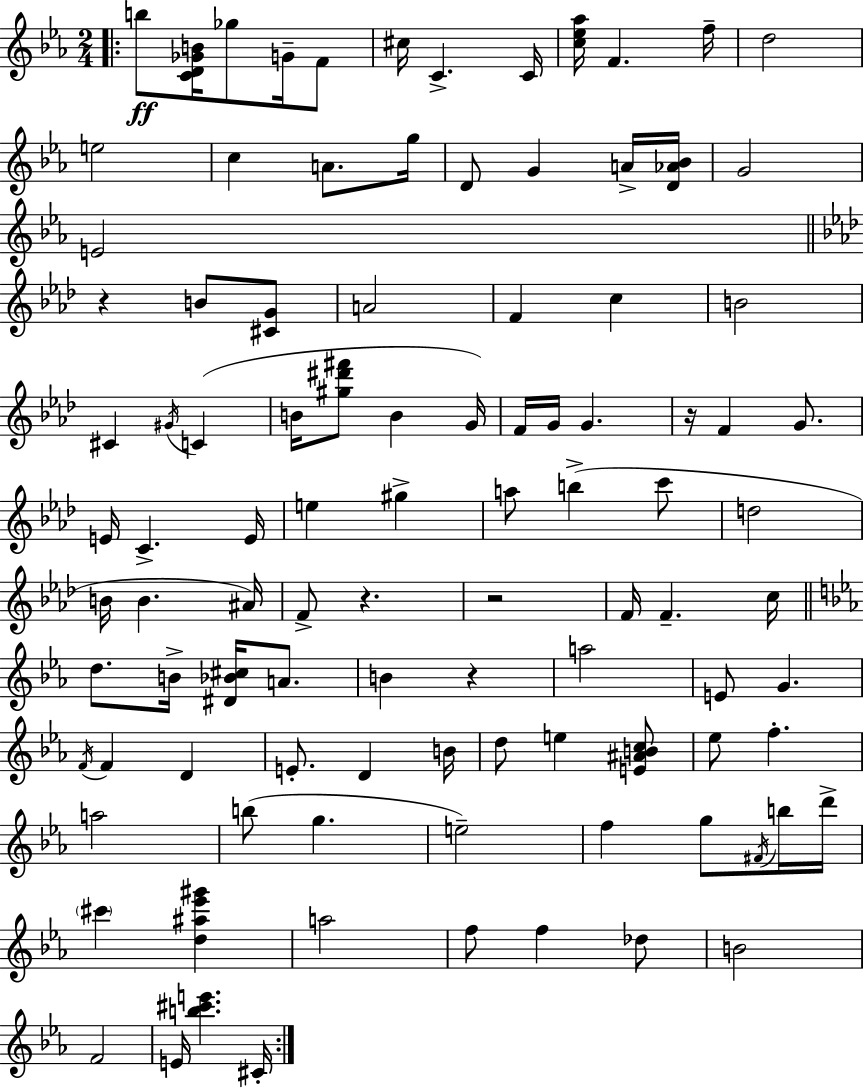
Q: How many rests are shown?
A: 5